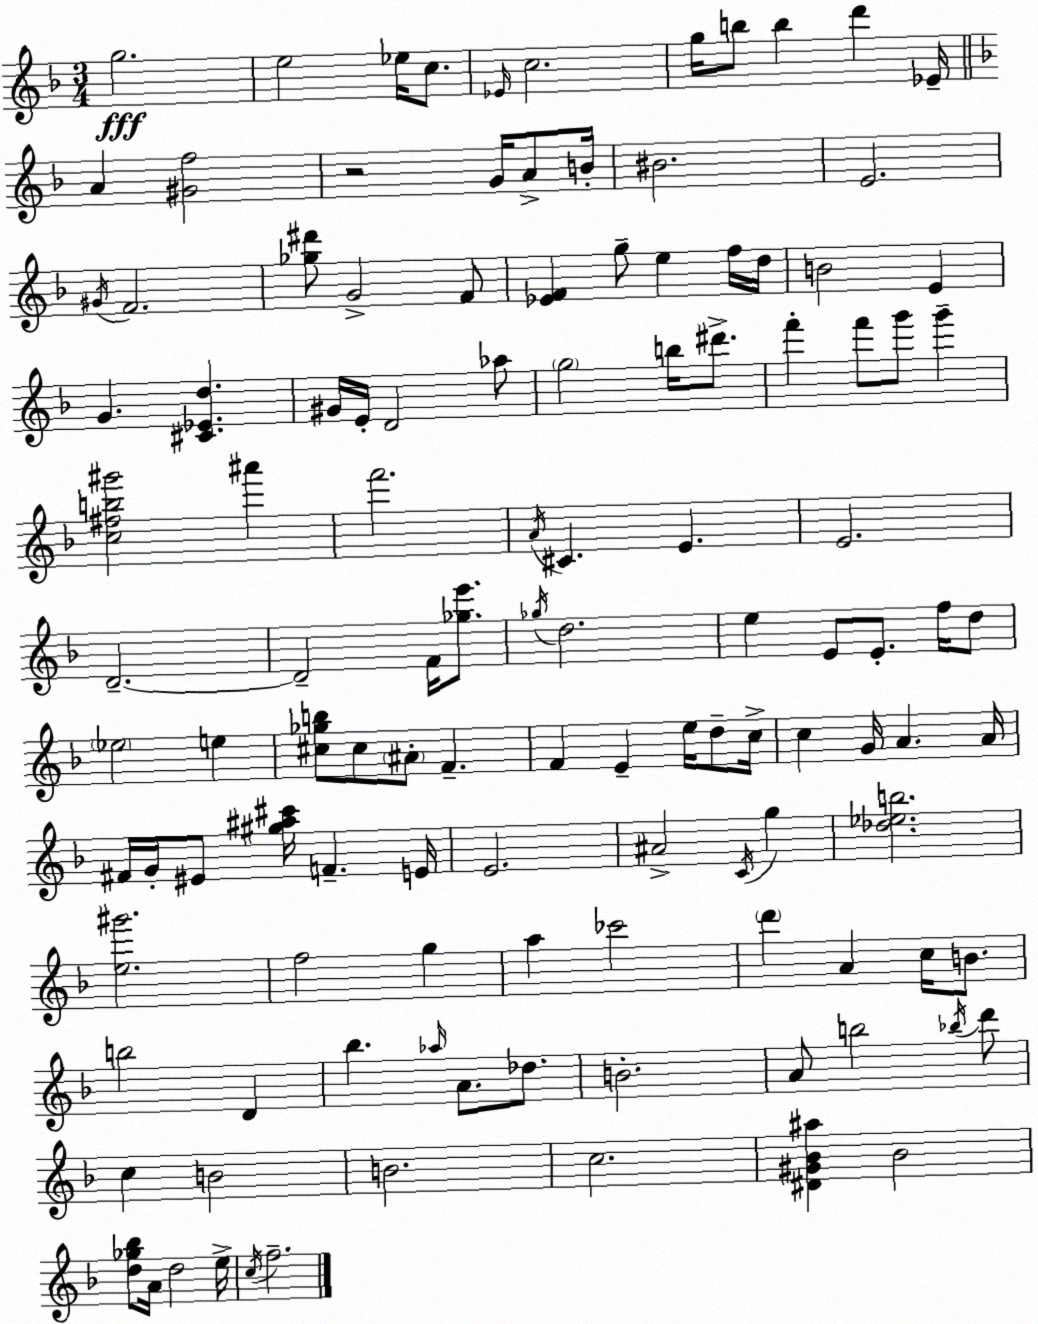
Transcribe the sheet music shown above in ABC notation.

X:1
T:
M:3/4
L:1/8
K:Dm
!fff!g6 | e4 _e/2 c3/2 | {_E/2} c6 | g/2 =b =b2 d'2 !tenuto!_E/2 ||
K:F
A2 [^Gf]4 | z4 G/2 !accent!A .=B/2 | ^B6 | E6 |
{/^G/2} F6 | [_g^d'] !accent!=G4 F | [_EF]2 !tenuto!g =e2 f/2 d/2 | =B4 E2 |
G3 [^C_Ed]3 | ^G/2 .E/2 D4 _a | g4 =b/2 !accent!^d'3/2 | .f'2 f' g' !tenuto!g'2 |
[c^f=b^g']4 ^a'2 | f'6 | {/A/2} ^C3 E3 | E6 |
!tenuto!D6- | !tenuto!D4 F/2 [_ge']3/2 | {/_g/2} d6 | e2 E .E3/2 f/2 d |
_e4 =e2 | [^c_g=b] ^c .^A !tenuto!F3 | F2 !tenuto!E2 e/2 !tenuto!d !accent!c/2 | c2 G/2 A3 A/2 |
^F/2 .G/2 ^E [^g^a^c']/2 !tenuto!=F3 =E/2 | E6 | !accent!^A4 {/C/2} g2 | [_d_e=b]6 |
[e^g']6 | f4 g2 | a2 _c'4 | d'2 A2 c/2 =B3/2 |
=b4 D2 | b3 {_a/2} =A3/2 _d3/2 | .=B6 | A =b4 {/_b/2} d' |
c2 =B4 | =B6 | c6 | [^D^GB^a]2 B4 |
[d_gb] A/2 d4 !accent!e/2 | {/c/2} !tenuto!f6 |]